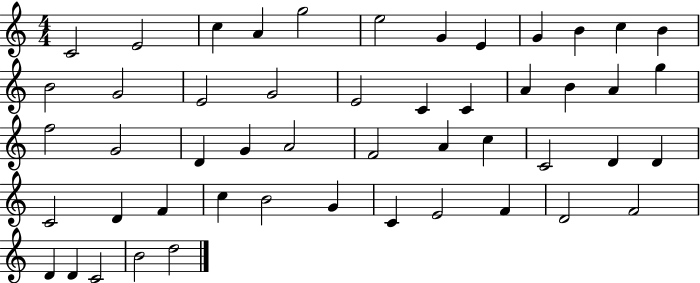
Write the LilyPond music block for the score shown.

{
  \clef treble
  \numericTimeSignature
  \time 4/4
  \key c \major
  c'2 e'2 | c''4 a'4 g''2 | e''2 g'4 e'4 | g'4 b'4 c''4 b'4 | \break b'2 g'2 | e'2 g'2 | e'2 c'4 c'4 | a'4 b'4 a'4 g''4 | \break f''2 g'2 | d'4 g'4 a'2 | f'2 a'4 c''4 | c'2 d'4 d'4 | \break c'2 d'4 f'4 | c''4 b'2 g'4 | c'4 e'2 f'4 | d'2 f'2 | \break d'4 d'4 c'2 | b'2 d''2 | \bar "|."
}